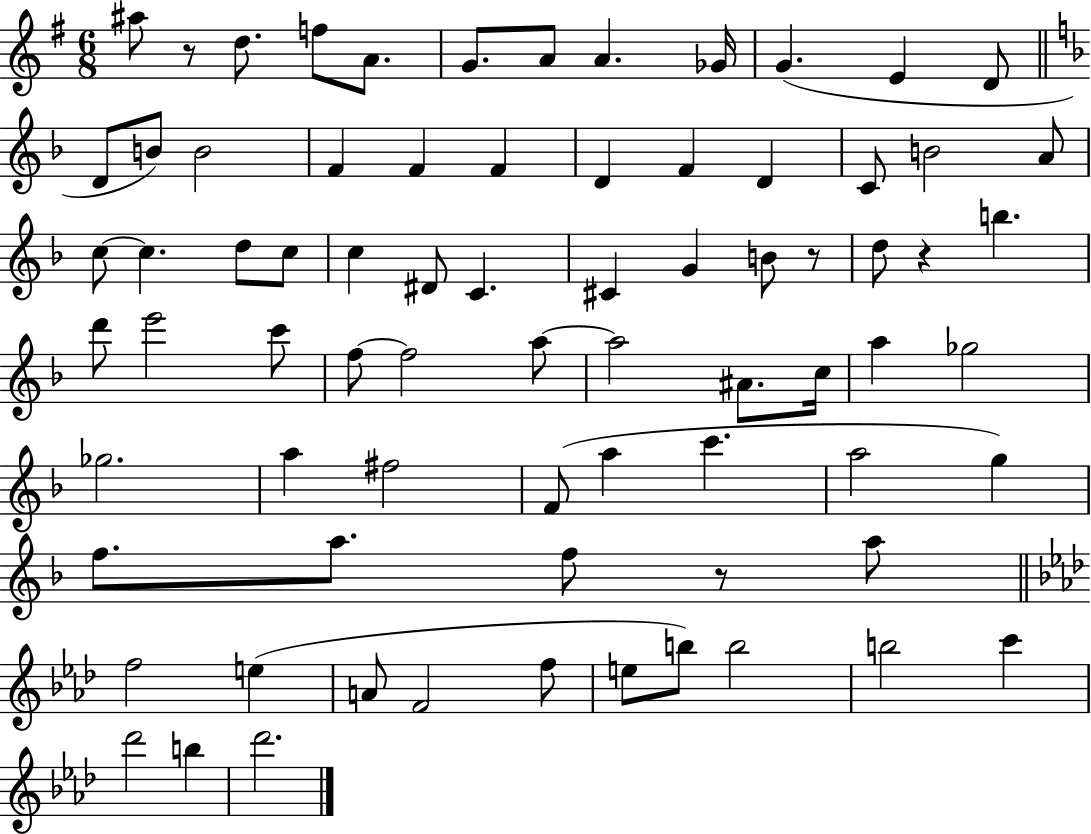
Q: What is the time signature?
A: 6/8